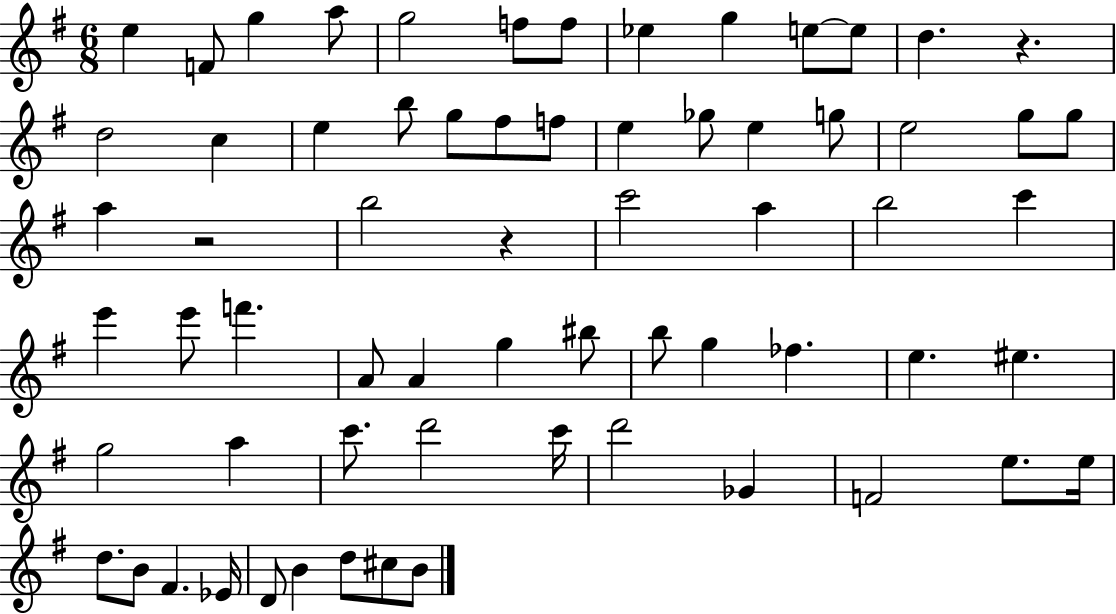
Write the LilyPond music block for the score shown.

{
  \clef treble
  \numericTimeSignature
  \time 6/8
  \key g \major
  e''4 f'8 g''4 a''8 | g''2 f''8 f''8 | ees''4 g''4 e''8~ e''8 | d''4. r4. | \break d''2 c''4 | e''4 b''8 g''8 fis''8 f''8 | e''4 ges''8 e''4 g''8 | e''2 g''8 g''8 | \break a''4 r2 | b''2 r4 | c'''2 a''4 | b''2 c'''4 | \break e'''4 e'''8 f'''4. | a'8 a'4 g''4 bis''8 | b''8 g''4 fes''4. | e''4. eis''4. | \break g''2 a''4 | c'''8. d'''2 c'''16 | d'''2 ges'4 | f'2 e''8. e''16 | \break d''8. b'8 fis'4. ees'16 | d'8 b'4 d''8 cis''8 b'8 | \bar "|."
}